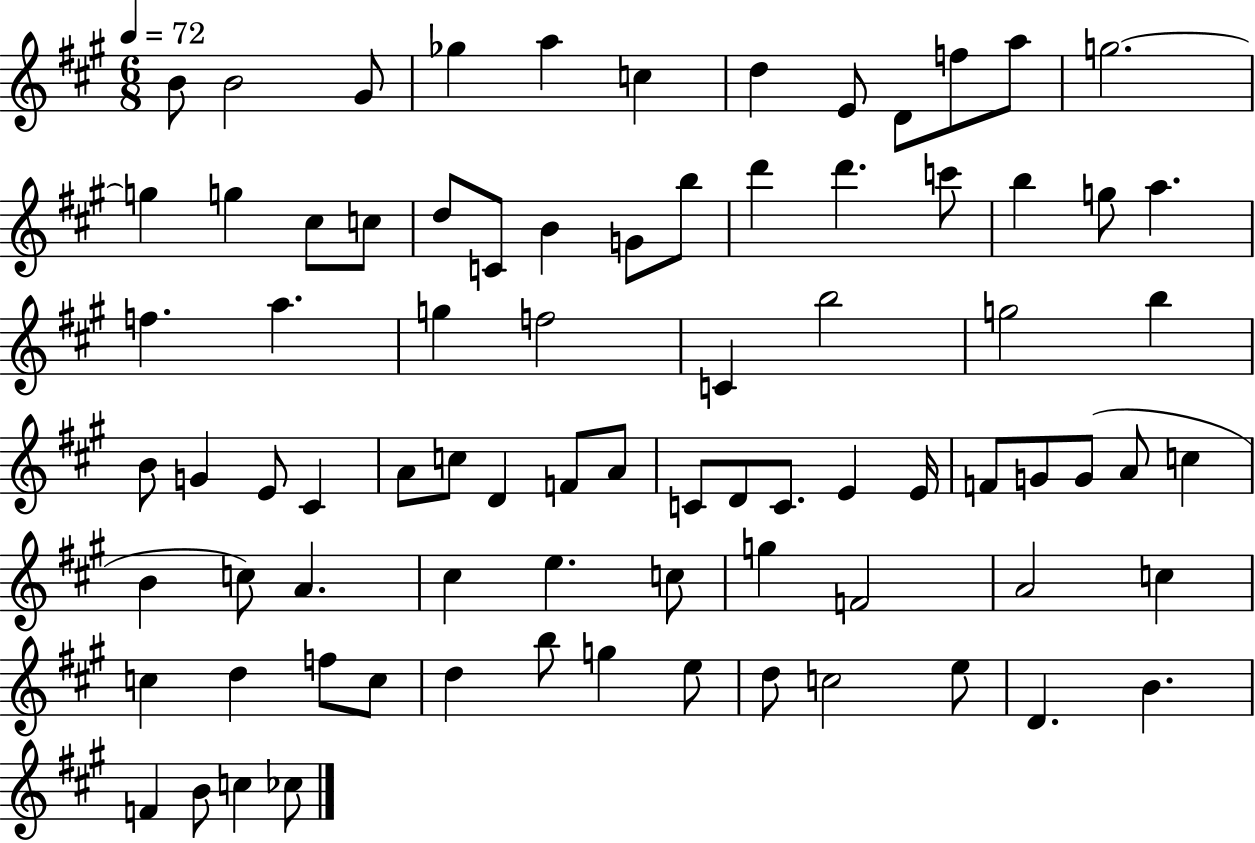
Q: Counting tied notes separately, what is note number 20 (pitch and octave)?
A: G4